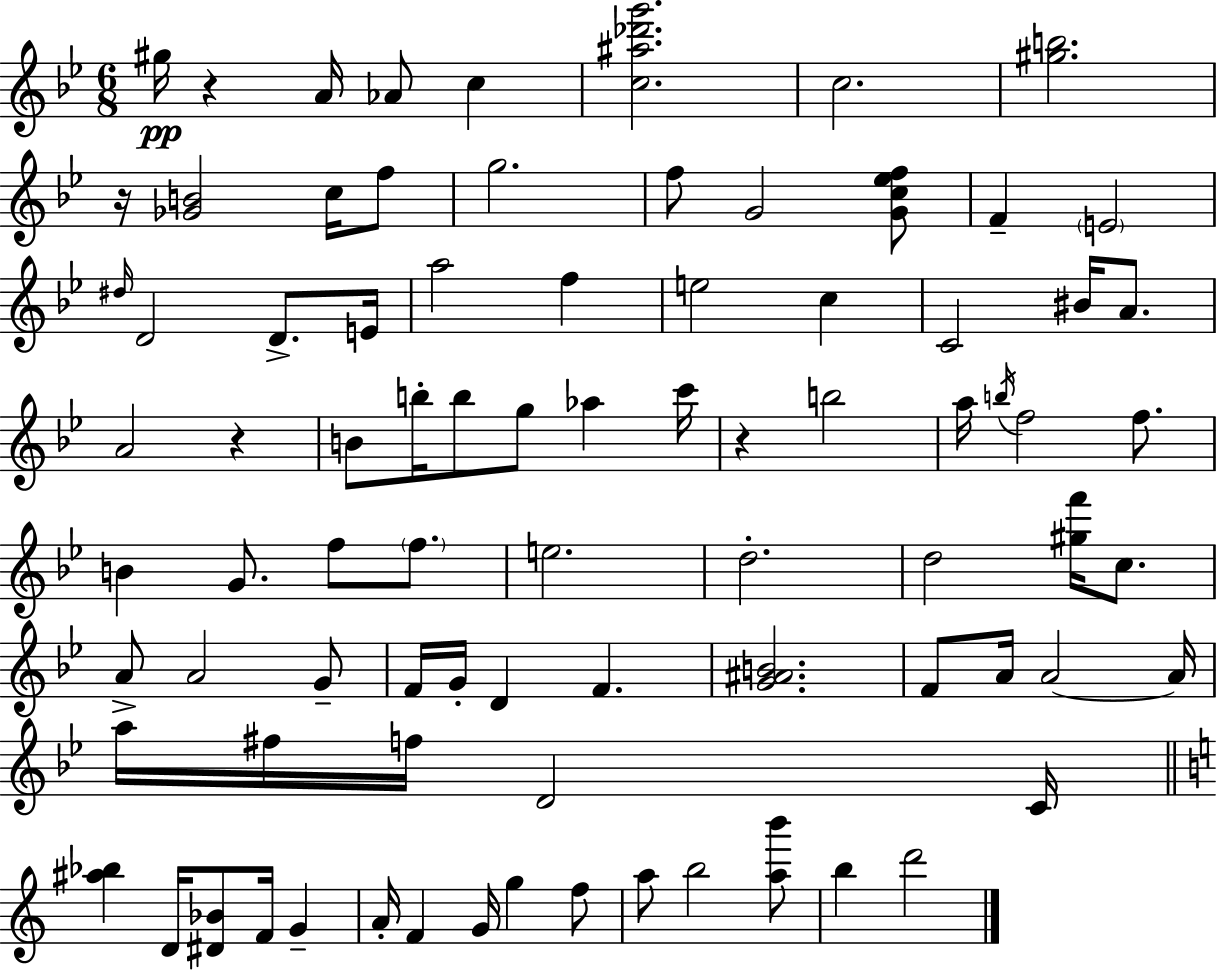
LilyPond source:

{
  \clef treble
  \numericTimeSignature
  \time 6/8
  \key g \minor
  gis''16\pp r4 a'16 aes'8 c''4 | <c'' ais'' des''' g'''>2. | c''2. | <gis'' b''>2. | \break r16 <ges' b'>2 c''16 f''8 | g''2. | f''8 g'2 <g' c'' ees'' f''>8 | f'4-- \parenthesize e'2 | \break \grace { dis''16 } d'2 d'8.-> e'16 | a''2 f''4 | e''2 c''4 | c'2 bis'16 a'8. | \break a'2 r4 | b'8 b''16-. b''8 g''8 aes''4 c'''16 | r4 b''2 | a''16 \acciaccatura { b''16 } f''2 f''8. | \break b'4 g'8. f''8 \parenthesize f''8. | e''2. | d''2.-. | d''2 <gis'' f'''>16 c''8. | \break a'8-> a'2 g'8-- | f'16 g'16-. d'4 f'4. | <g' ais' b'>2. | f'8 a'16 a'2~ a'16 | \break a''16 fis''16 f''16 d'2 c'16 | \bar "||" \break \key a \minor <ais'' bes''>4 d'16 <dis' bes'>8 f'16 g'4-- | a'16-. f'4 g'16 g''4 f''8 | a''8 b''2 <a'' b'''>8 | b''4 d'''2 | \break \bar "|."
}